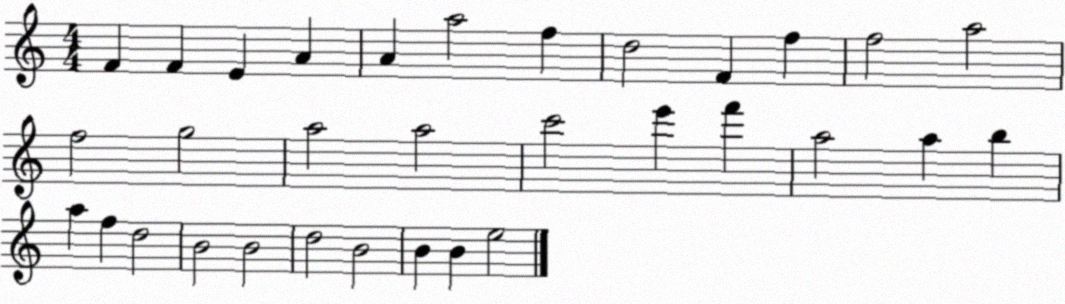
X:1
T:
M:4/4
L:1/8
K:C
F2 F2 E2 A2 | A2 a4 f2 | d4 F2 f2 | f4 a4 |
f4 g4 | a4 a4 | c'4 e'2 f'2 | a4 a2 b2 |
a2 f2 d4 | B4 B4 | d4 B4 | B2 B2 e4 |]